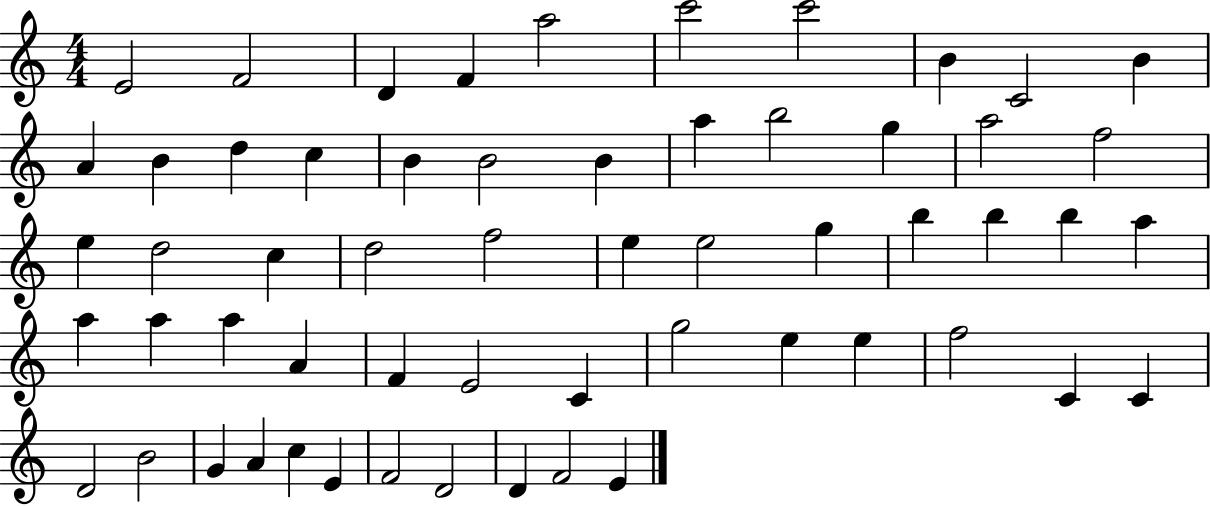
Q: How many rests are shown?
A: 0